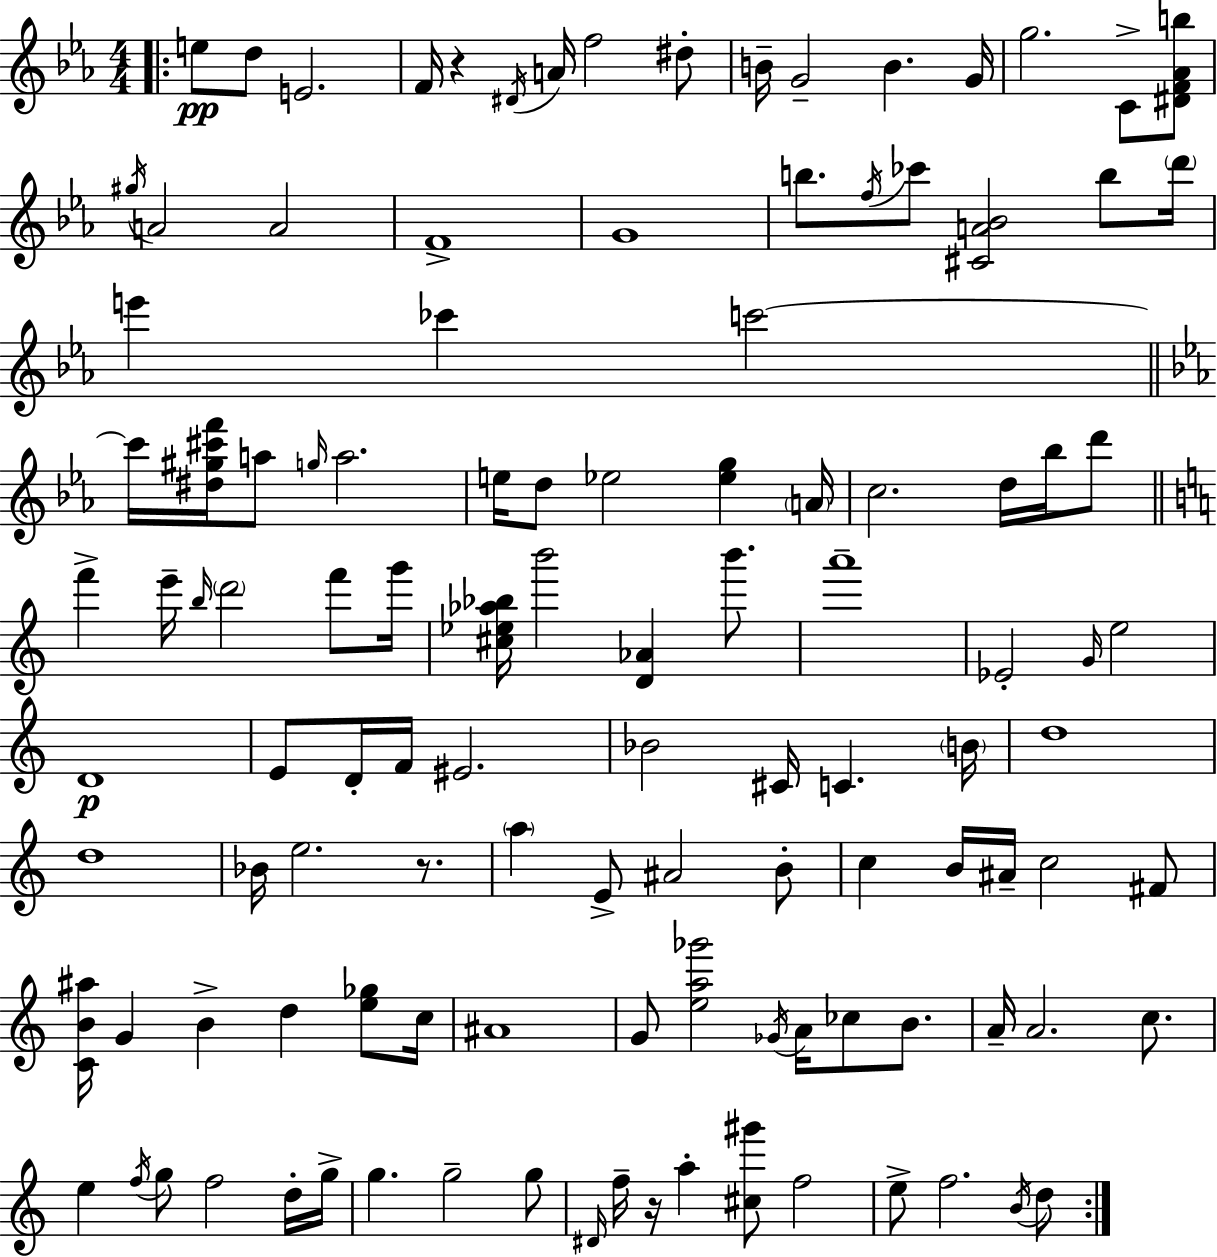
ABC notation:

X:1
T:
M:4/4
L:1/8
K:Eb
|: !pp!=e d =E6 | F/2 z2 {/^D/2} =A/2 f4 .^d | !tenuto!=B/2 !tenuto!G4 =B3 G/2 | g6 !accent!C [^DFA=b] |
{/^g/2} =A4 =A4 | !accent!F8 | G8 | =b3/2 {/f/2} _c' [^C=A_B]4 =b d'/2 |
=e'2 _c'2 =c'4- ||
K:Cm
c'/2 [^d^g^c'f']/2 =a {=g/2} =a6 | =e/2 d _e4 [_eg]2 =A/2 | c6 d/2 b/2 d' ||
K:C
!accent!f'2 !tenuto!e'/2 {b/2} d'4 f' g'/2 | [^c_e_a_b]/2 =b'4 [D_A]2 =b'3/2 | !tenuto!a'8 | ._E4 {G/2} =e4 |
!p!D8 | E .D/2 F/2 ^E6 | _B4 ^C/2 =C3 =B/2 | d8 |
d8 | _B/2 e6 z3/2 | a2 !accent!E ^A4 .B | c2 B/2 !tenuto!^A/2 c4 ^F |
[CB^a]/2 G2 !accent!B2 d2 [e_g] c/2 | ^A8 | G [ea_g']4 {/_G/2} A/2 _c B3/2 | !tenuto!A/2 A6 c3/2 |
e2 {/f/2} g f4 .d/2 !accent!g/2 | g3 !tenuto!g4 g | {^D/2} !tenuto!f/2 z/2 .a2 [^c^g'] f4 | !accent!e f6 {/B/2} d :|